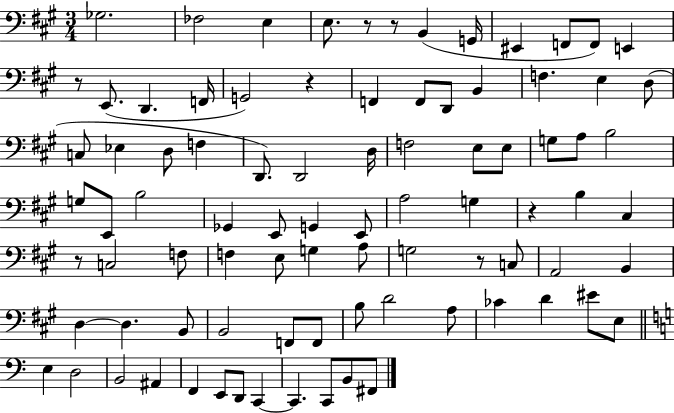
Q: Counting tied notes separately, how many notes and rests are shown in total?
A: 87